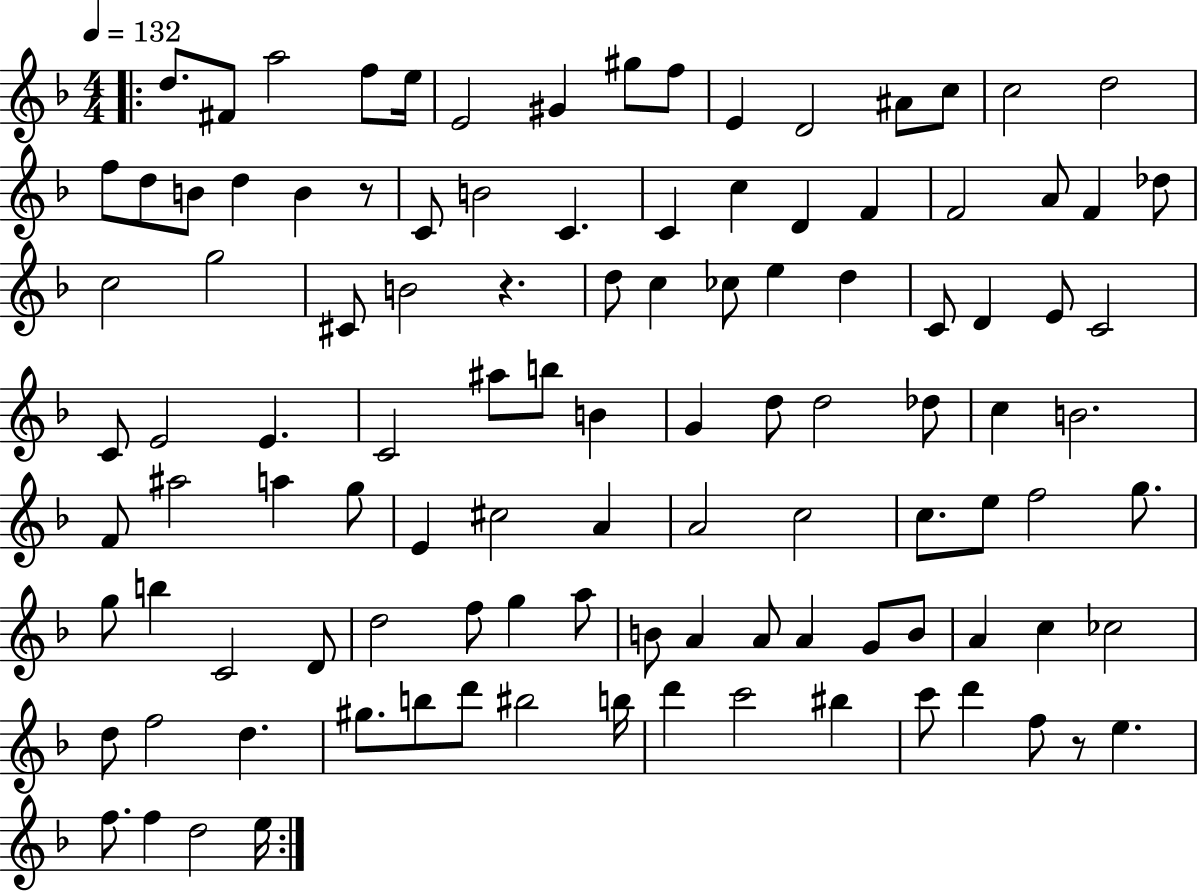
{
  \clef treble
  \numericTimeSignature
  \time 4/4
  \key f \major
  \tempo 4 = 132
  \repeat volta 2 { \bar ".|:" d''8. fis'8 a''2 f''8 e''16 | e'2 gis'4 gis''8 f''8 | e'4 d'2 ais'8 c''8 | c''2 d''2 | \break f''8 d''8 b'8 d''4 b'4 r8 | c'8 b'2 c'4. | c'4 c''4 d'4 f'4 | f'2 a'8 f'4 des''8 | \break c''2 g''2 | cis'8 b'2 r4. | d''8 c''4 ces''8 e''4 d''4 | c'8 d'4 e'8 c'2 | \break c'8 e'2 e'4. | c'2 ais''8 b''8 b'4 | g'4 d''8 d''2 des''8 | c''4 b'2. | \break f'8 ais''2 a''4 g''8 | e'4 cis''2 a'4 | a'2 c''2 | c''8. e''8 f''2 g''8. | \break g''8 b''4 c'2 d'8 | d''2 f''8 g''4 a''8 | b'8 a'4 a'8 a'4 g'8 b'8 | a'4 c''4 ces''2 | \break d''8 f''2 d''4. | gis''8. b''8 d'''8 bis''2 b''16 | d'''4 c'''2 bis''4 | c'''8 d'''4 f''8 r8 e''4. | \break f''8. f''4 d''2 e''16 | }
}